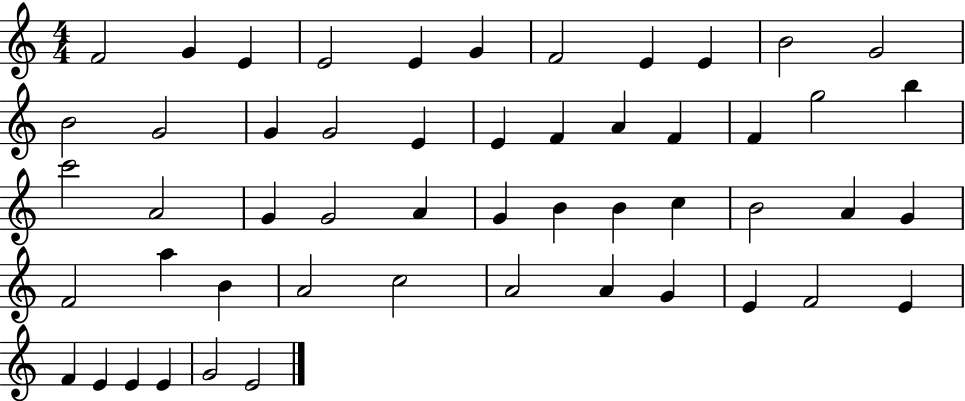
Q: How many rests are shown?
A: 0